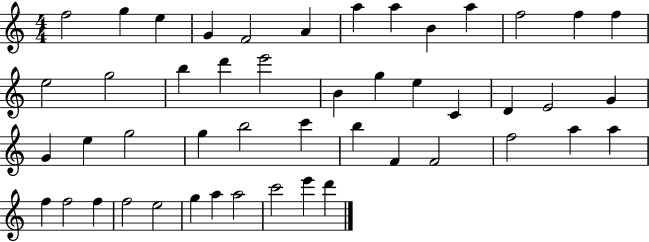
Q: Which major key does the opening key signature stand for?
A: C major